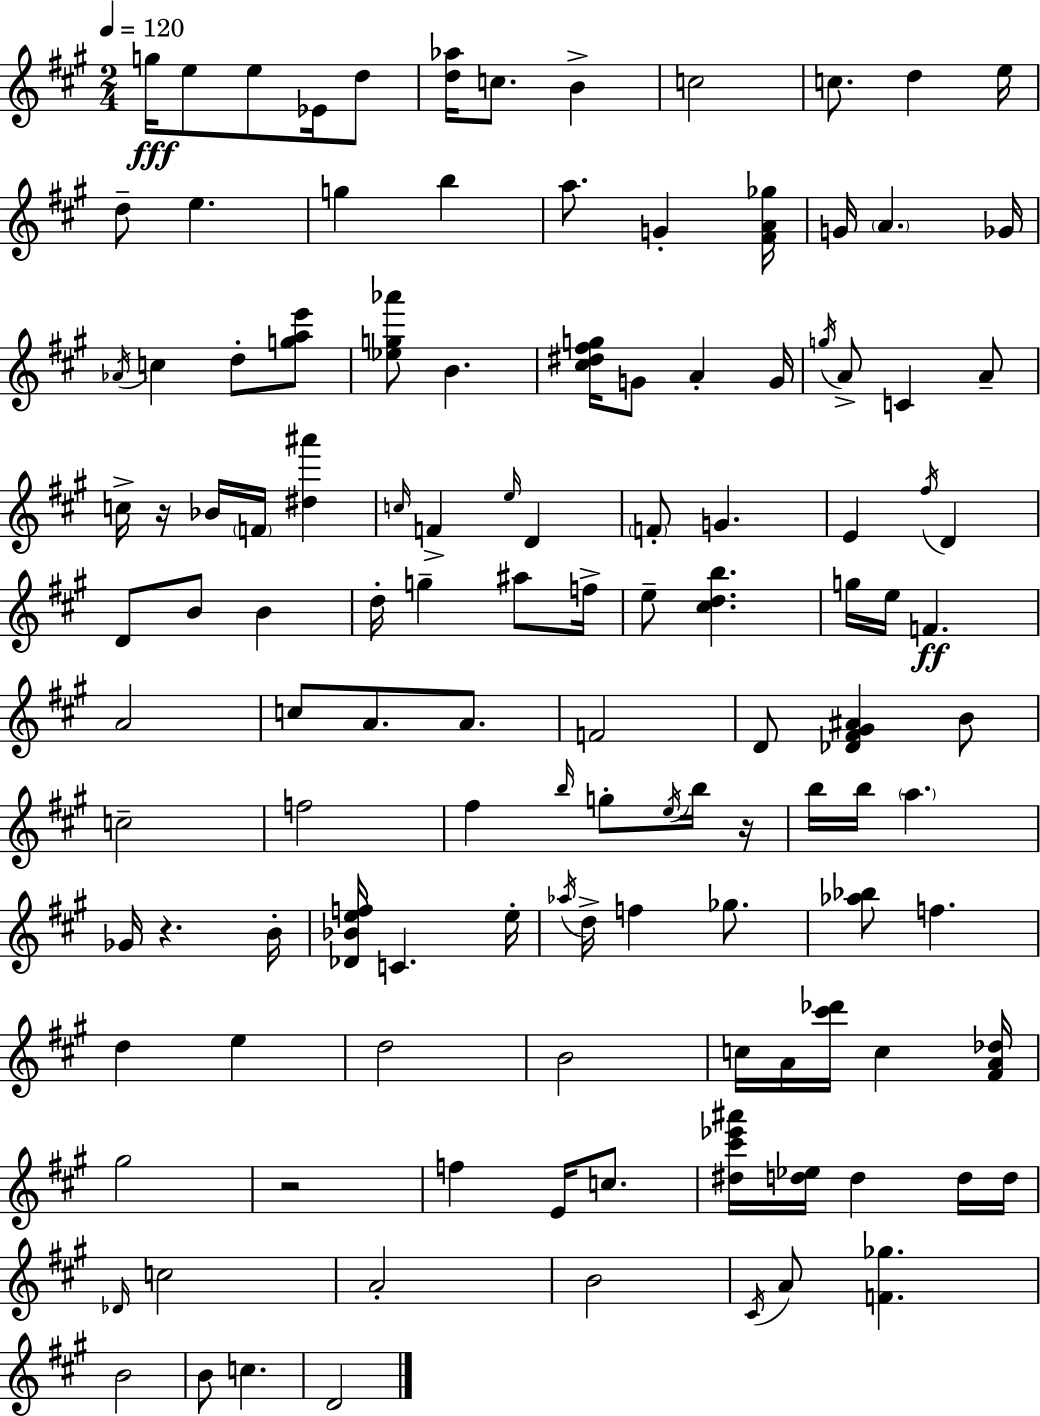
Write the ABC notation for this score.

X:1
T:
M:2/4
L:1/8
Q:1/4=120
K:A
!fff!=g/2 e e _E/2 d | [d_a]/2 =c3/2 !accent!B2 | =c4 | =c3/2 d2 e/2 |
!tenuto!d e3 | =g2 b2 | a3/2 .=G2 [FA_g]/2 | =G/2 A3 _G/2 |
{/_A/2} =c2 .d [=g=ae'] | [_e=g_a'] B3 | [c^df=g]/2 =G .A2 =G/2 | {/=g/2} !accent!A =C2 !tenuto!A |
!accent!=c/2 z/2 _B/2 =F/2 [^d^a']2 | {=c/2} !accent!=F2 {e/2} D2 | .=F =G3 | E2 {/f/2} D2 |
D B B2 | .d/2 !tenuto!=g2 ^a !accent!=f/2 | !tenuto!e [cdb]3 | =g/2 e/2 !ff!=F3 |
A4 | =c A3/2 A3/2 | =F4 | D [_DFG^A]2 B |
!tenuto!=c4 | =f4 | f2 {b/2} .=g {/e/2} b/2 z/2 | b/2 b/2 a3 |
_G/2 z3 .B/2 | [_D_Be=f]/2 =C3 .e/2 | {/_a/2} !accent!d/2 =f2 _g3/2 | [_a_b] =f3 |
d2 e2 | d4 | B4 | =c/2 A/2 [^c'_d']/2 =c2 [FA_d]/2 |
g4 | z4 | =f2 E/2 =c3/2 | [^dc'_e'^a']/2 [=d_e]/2 =d2 =d/2 =d/2 |
{_D/2} =c4 | .A4 | B4 | {/C/2} A [=F_g]3 |
B4 | B =c3 | D4 |]